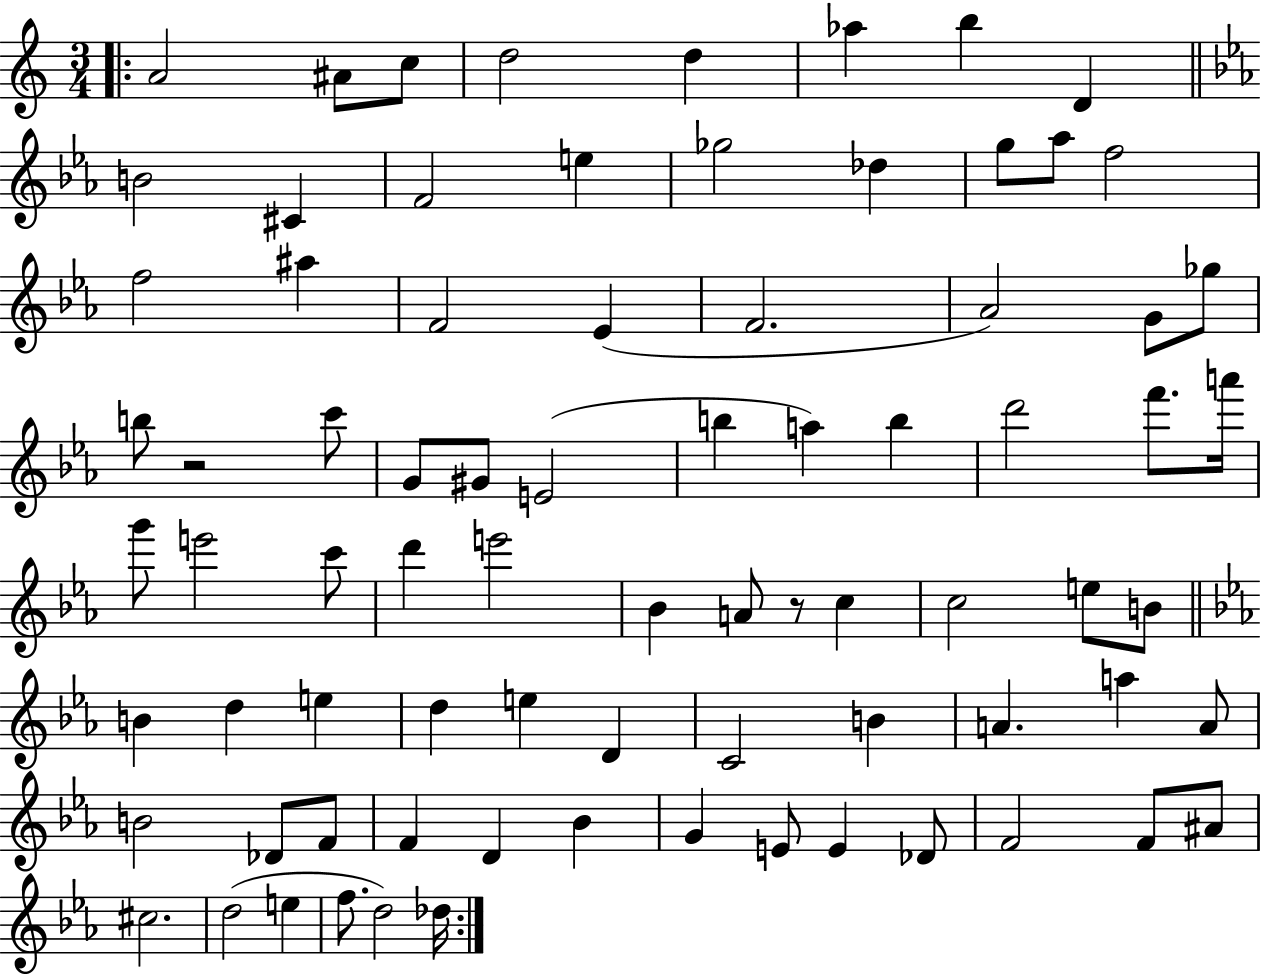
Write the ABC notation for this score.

X:1
T:
M:3/4
L:1/8
K:C
|: A4 ^A c | d4 d2 | _a2 b2 D2 ||
K:Eb
=B4 ^C2 | F4 =e2 | _g4 _d2 | g a f4 |
f4 ^a2 | F4 (E2 | F6 | A4) G _g |
=b z4 c' | G ^G (=E4 | =b2 =a2) =b2 | d'4 f'3/2 =a'/2 |
g' =e'4 c' | d'2 =e'4 | B2 =A z c2 | c4 =e =B ||
K:Cm
=B2 d2 =e2 | d2 =e2 D2 | C4 =B2 | =A3 =a2 =A |
=B4 _D F | F2 D2 B2 | G2 =E =E2 _D | F4 F ^A |
^c6 | (d4 =e2 | f3/2 d4) _d/2 :|